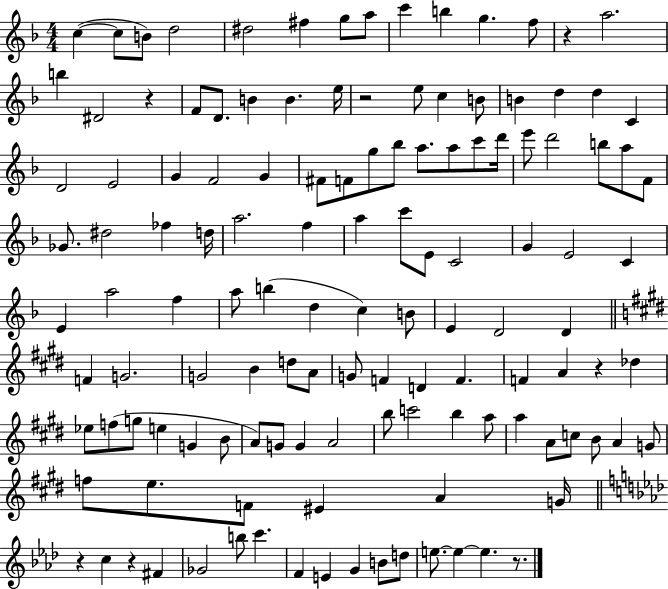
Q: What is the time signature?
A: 4/4